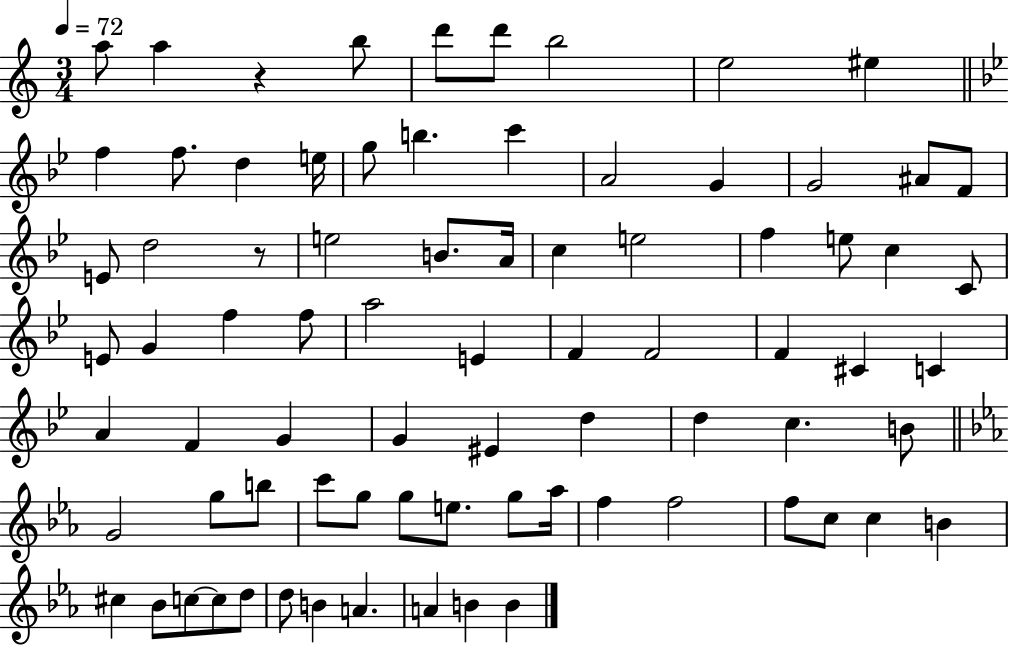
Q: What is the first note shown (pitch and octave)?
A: A5